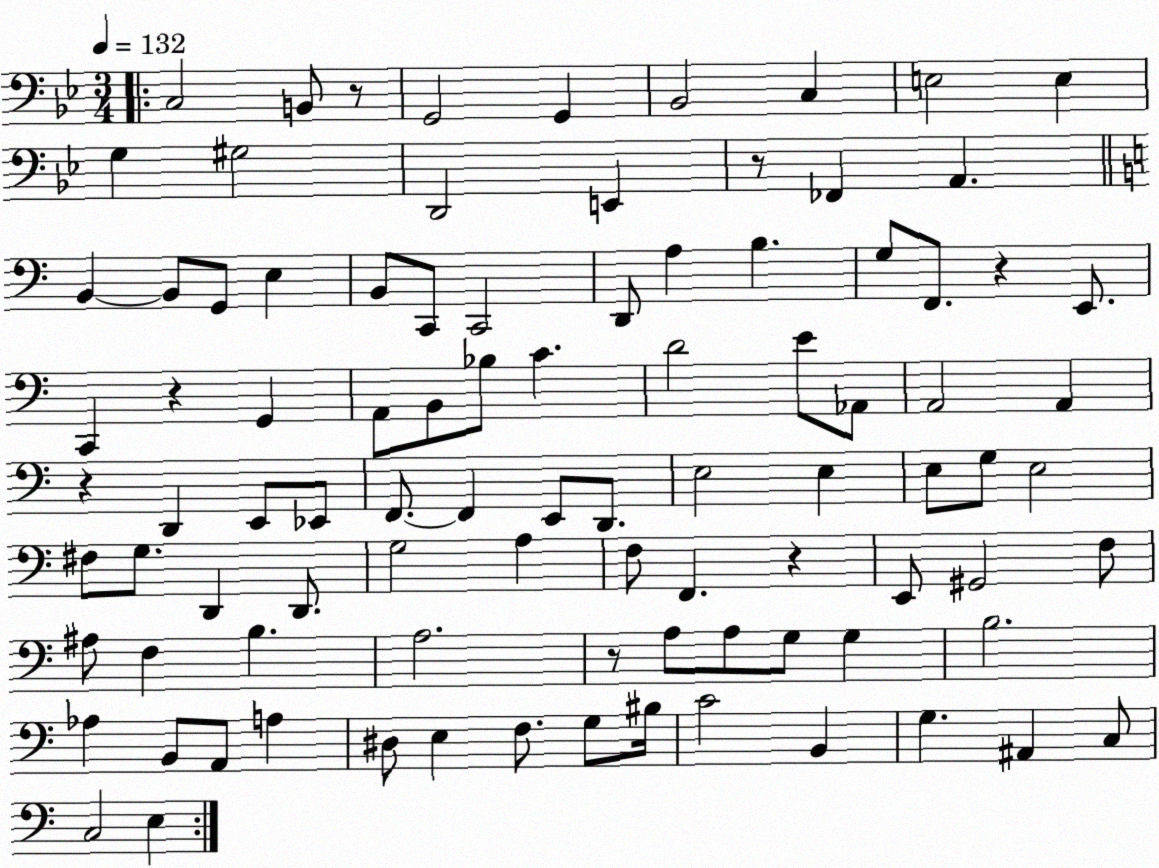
X:1
T:
M:3/4
L:1/8
Q:1/4=132
K:Bb clef=bass
|: C,4 =B,, z | G,,4 G,,2 | B,,4 C,2 | =E,4 =E,2 |
G,2 ^G,4 | D,,4 =E,,2 | z _F,,2 A,,3 ||
K:Am clef=bass
B,,2- B,, G,, E,2 | B,, C,, C,,4 | D,, A,2 B,3 | G, F,,3/2 z2 E,,3/2 |
C,,2 z2 G,,2 | A,, B,, _B, C3 | D4 E _A,, | A,,4 A,,2 |
z2 D,,2 E,, _E,, | F,,3/2- F,,2 E,, D,,3/2 | E,4 E,2 | E, G, E,4 |
^F, G,3/2 D,,2 D,,3/2 | G,4 A,2 | F, F,,3 z2 | E,, ^G,,4 F, |
^A, F,2 B,3 | A,6 | z A, A, G, G,2 | B,6 |
_A,2 B,, =A,, =A,2 | ^D, E,2 F,3/2 G, ^B,/2 | C4 B,,2 | G,3 ^A,,2 C, |
C,4 E,2 :|